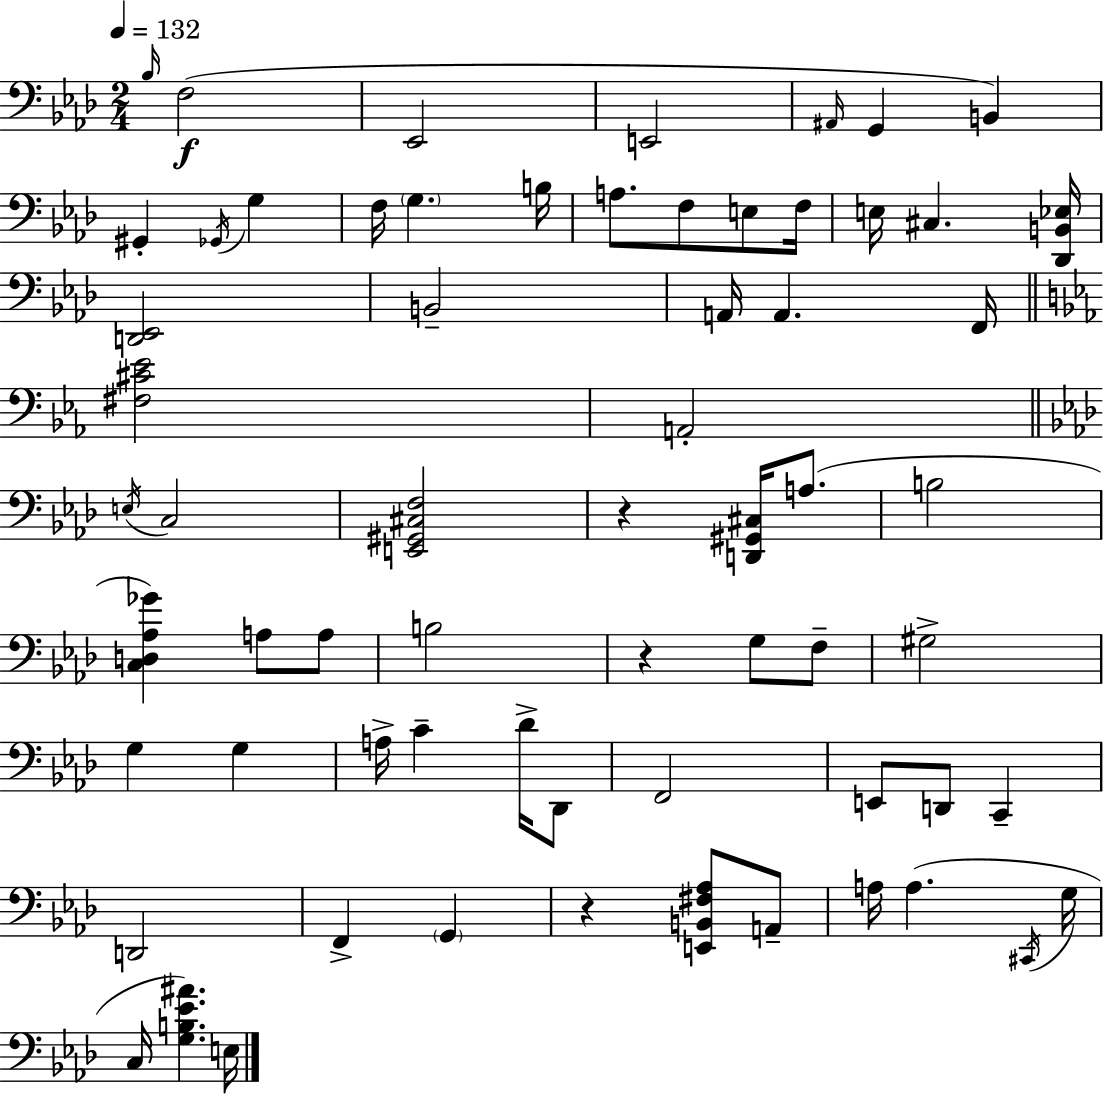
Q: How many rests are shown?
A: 3